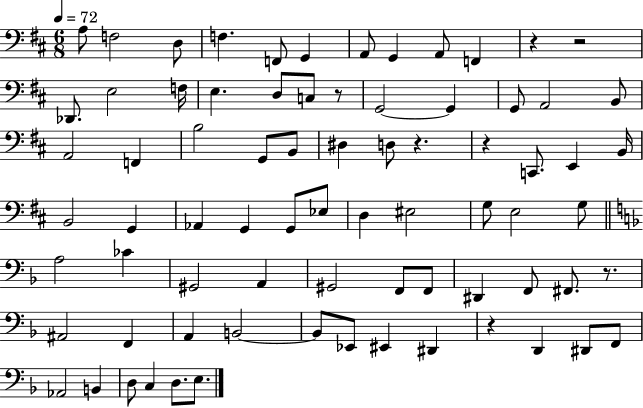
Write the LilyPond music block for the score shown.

{
  \clef bass
  \numericTimeSignature
  \time 6/8
  \key d \major
  \tempo 4 = 72
  a8 f2 d8 | f4. f,8 g,4 | a,8 g,4 a,8 f,4 | r4 r2 | \break des,8. e2 f16 | e4. d8 c8 r8 | g,2~ g,4 | g,8 a,2 b,8 | \break a,2 f,4 | b2 g,8 b,8 | dis4 d8 r4. | r4 c,8. e,4 b,16 | \break b,2 g,4 | aes,4 g,4 g,8 ees8 | d4 eis2 | g8 e2 g8 | \break \bar "||" \break \key f \major a2 ces'4 | gis,2 a,4 | gis,2 f,8 f,8 | dis,4 f,8 fis,8. r8. | \break ais,2 f,4 | a,4 b,2~ | b,8 ees,8 eis,4 dis,4 | r4 d,4 dis,8 f,8 | \break aes,2 b,4 | d8 c4 d8. e8. | \bar "|."
}